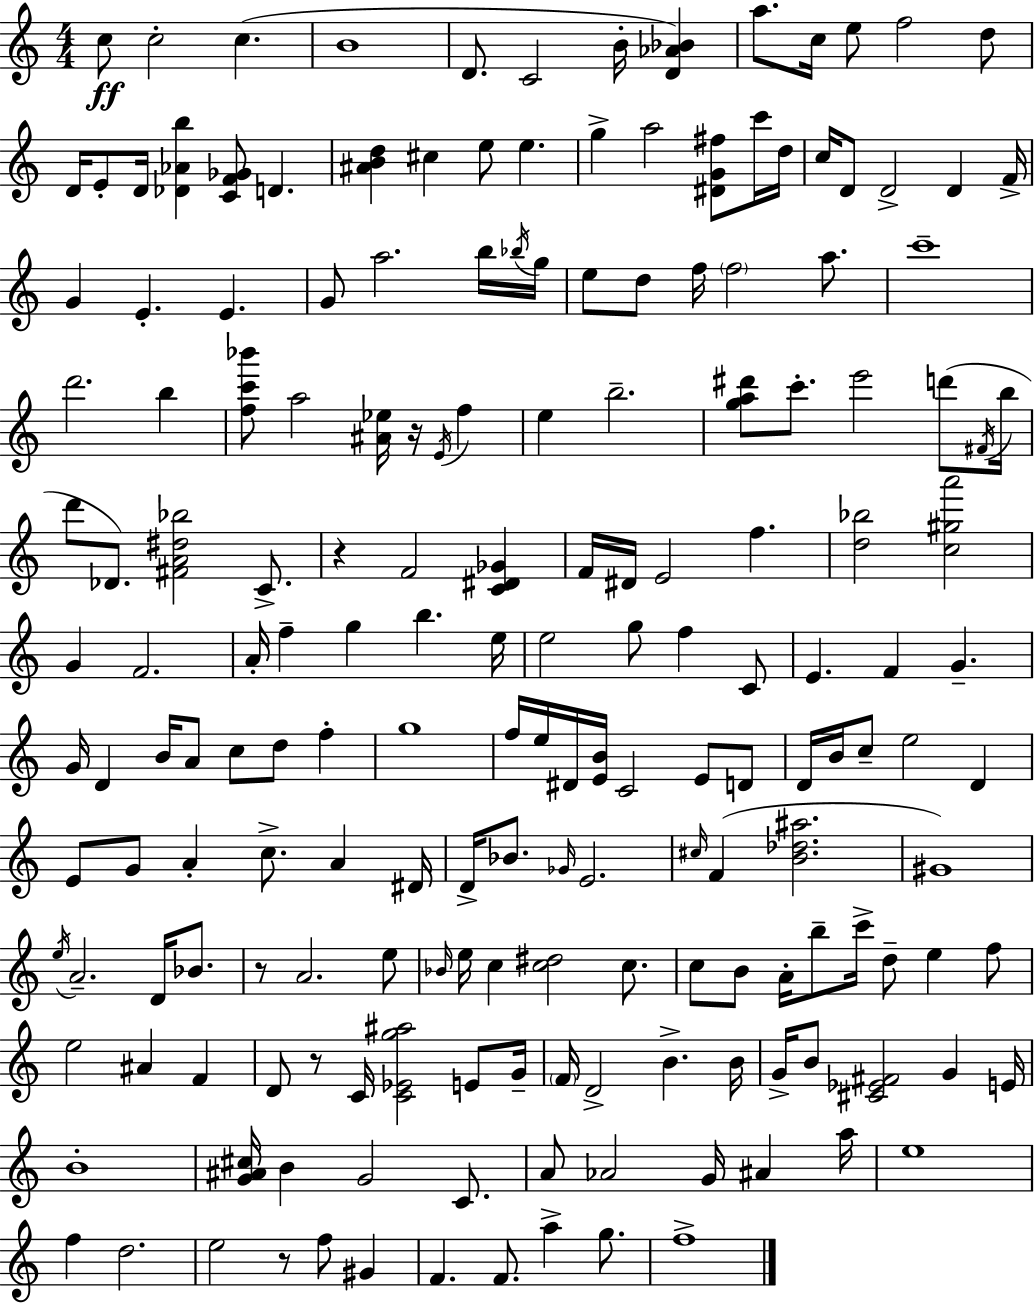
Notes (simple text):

C5/e C5/h C5/q. B4/w D4/e. C4/h B4/s [D4,Ab4,Bb4]/q A5/e. C5/s E5/e F5/h D5/e D4/s E4/e D4/s [Db4,Ab4,B5]/q [C4,F4,Gb4]/e D4/q. [A#4,B4,D5]/q C#5/q E5/e E5/q. G5/q A5/h [D#4,G4,F#5]/e C6/s D5/s C5/s D4/e D4/h D4/q F4/s G4/q E4/q. E4/q. G4/e A5/h. B5/s {Bb5/s} G5/s E5/e D5/e F5/s F5/h A5/e. C6/w D6/h. B5/q [F5,C6,Bb6]/e A5/h [A#4,Eb5]/s R/s {E4/s} F5/q E5/q B5/h. [G5,A5,D#6]/e C6/e. E6/h D6/e {F#4/s} B5/s D6/e Db4/e. [F#4,A4,D#5,Bb5]/h C4/e. R/q F4/h [C4,D#4,Gb4]/q F4/s D#4/s E4/h F5/q. [D5,Bb5]/h [C5,G#5,A6]/h G4/q F4/h. A4/s F5/q G5/q B5/q. E5/s E5/h G5/e F5/q C4/e E4/q. F4/q G4/q. G4/s D4/q B4/s A4/e C5/e D5/e F5/q G5/w F5/s E5/s D#4/s [E4,B4]/s C4/h E4/e D4/e D4/s B4/s C5/e E5/h D4/q E4/e G4/e A4/q C5/e. A4/q D#4/s D4/s Bb4/e. {Gb4/s} E4/h. {C#5/s} F4/q [B4,Db5,A#5]/h. G#4/w {E5/s} A4/h. D4/s Bb4/e. R/e A4/h. E5/e {Bb4/s} E5/s C5/q [C5,D#5]/h C5/e. C5/e B4/e A4/s B5/e C6/s D5/e E5/q F5/e E5/h A#4/q F4/q D4/e R/e C4/s [C4,Eb4,G5,A#5]/h E4/e G4/s F4/s D4/h B4/q. B4/s G4/s B4/e [C#4,Eb4,F#4]/h G4/q E4/s B4/w [G4,A#4,C#5]/s B4/q G4/h C4/e. A4/e Ab4/h G4/s A#4/q A5/s E5/w F5/q D5/h. E5/h R/e F5/e G#4/q F4/q. F4/e. A5/q G5/e. F5/w